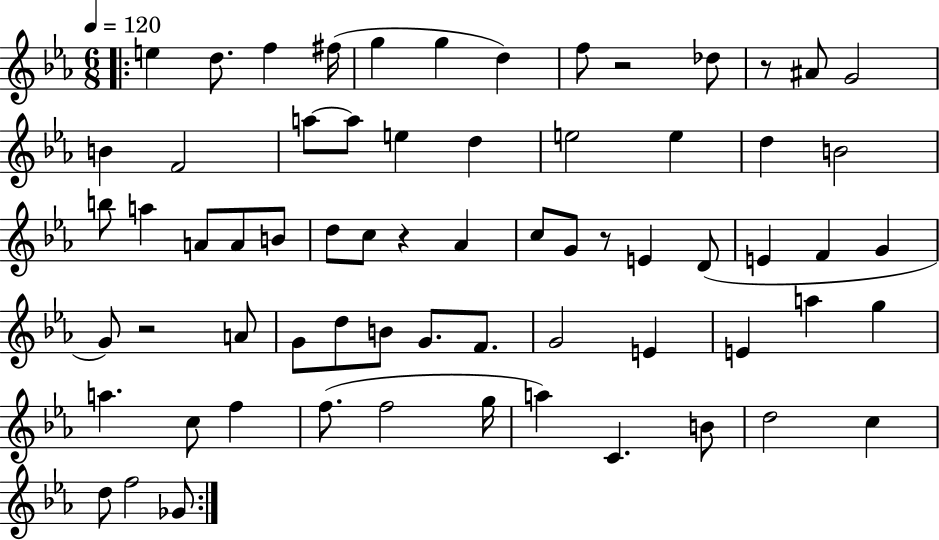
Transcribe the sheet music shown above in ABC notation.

X:1
T:
M:6/8
L:1/8
Q:1/4=120
K:Eb
|: =e2 d3/2 f2 (^f/2 | g2 g2 d2) | f z4 _d | z ^A G4 |
=B2 F4 | =a- =a =e2 d2 | =e4 =e2 | d2 =B4 |
=b =a2 =A =A =B | d c z2 A2 | c G z =E2 (D | =E2 F2 G2 |
G) z4 =A | G d =B G3/2 F3/2 | G4 =E2 | =E2 =a2 g2 |
=a3 c f2 | (f3/2 f4 g/2 | =a2) C3 =B | d4 c2 |
d f4 _G :|